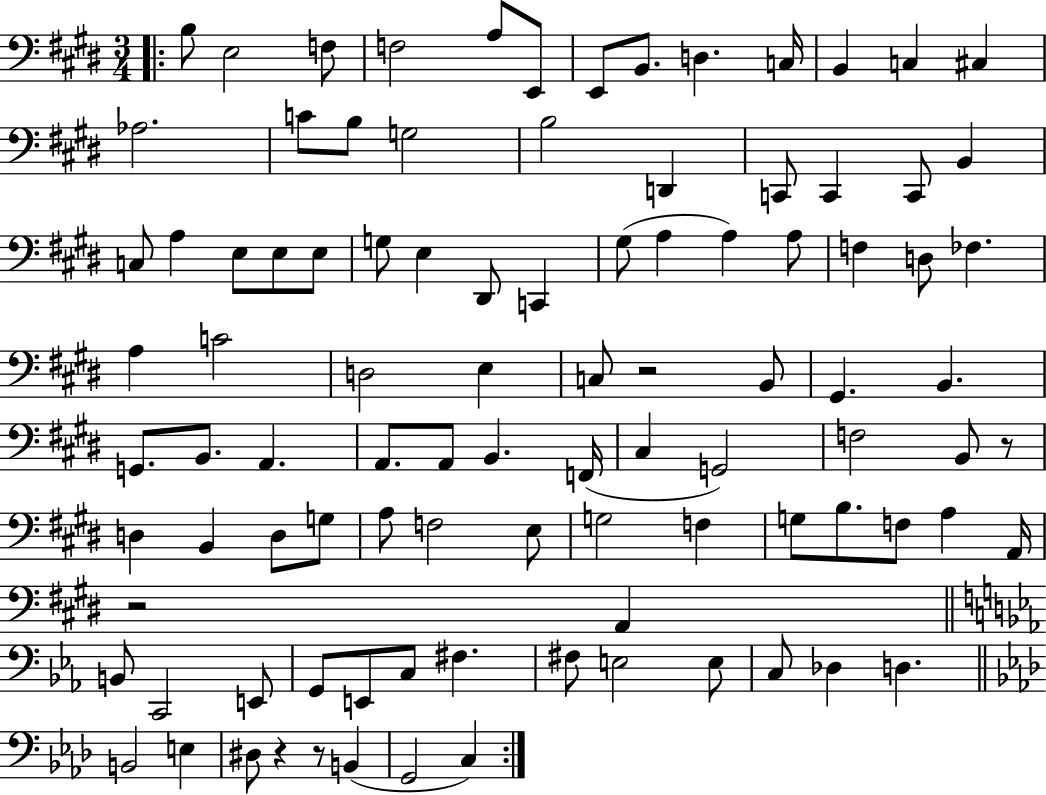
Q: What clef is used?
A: bass